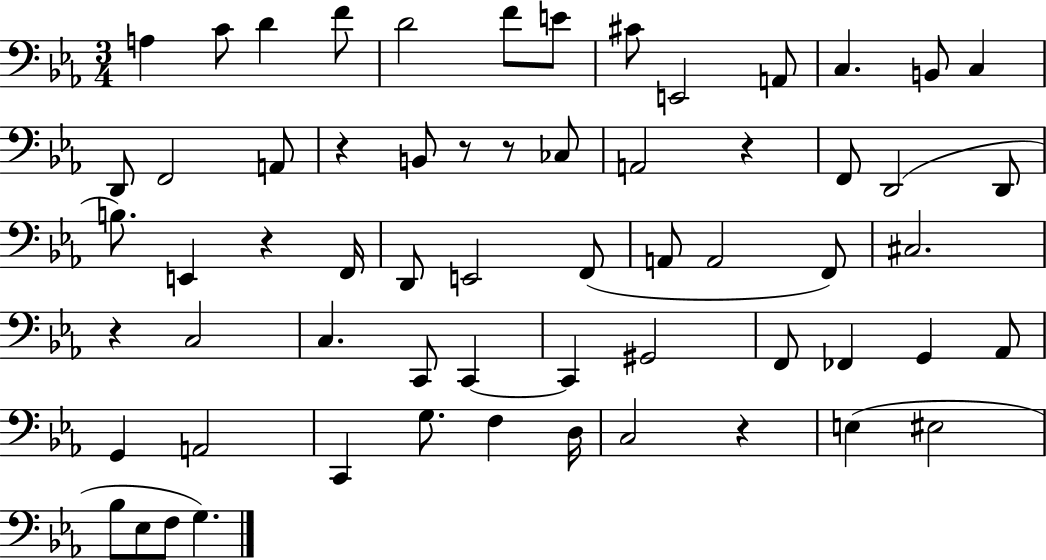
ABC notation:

X:1
T:
M:3/4
L:1/8
K:Eb clef=bass
=A,2 C D2 F | D4 F =E | ^C =E,,4 =A,, | C,3 =B,, C,2 |
D,, F,,4 =A,, | z2 =B,, z z _C, | =A,,4 z2 | F,, (D,,4 D,, |
=B,3/2) =E,,2 z2 F,,/2 | D,, =E,,4 (F,, | =A,, =A,,4 F,,) | ^C,6 |
z2 C,4 | C,3 C,, C,,2- | C,,2 ^G,,4 | F,, _F,,2 G,,2 A,, |
G,,2 =A,,4 | C,,2 G,3/2 F,2 D,/2 | C,4 z2 | (=E,2 ^E,4 |
B, E, F, G,3) |]